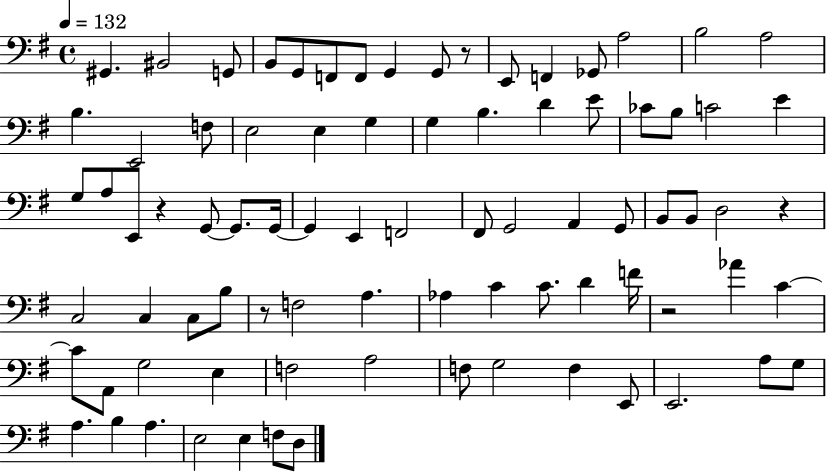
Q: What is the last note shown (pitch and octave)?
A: D3